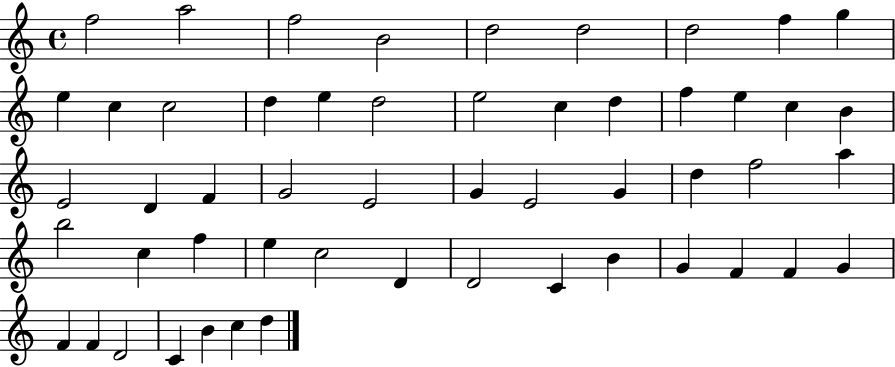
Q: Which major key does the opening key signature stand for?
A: C major